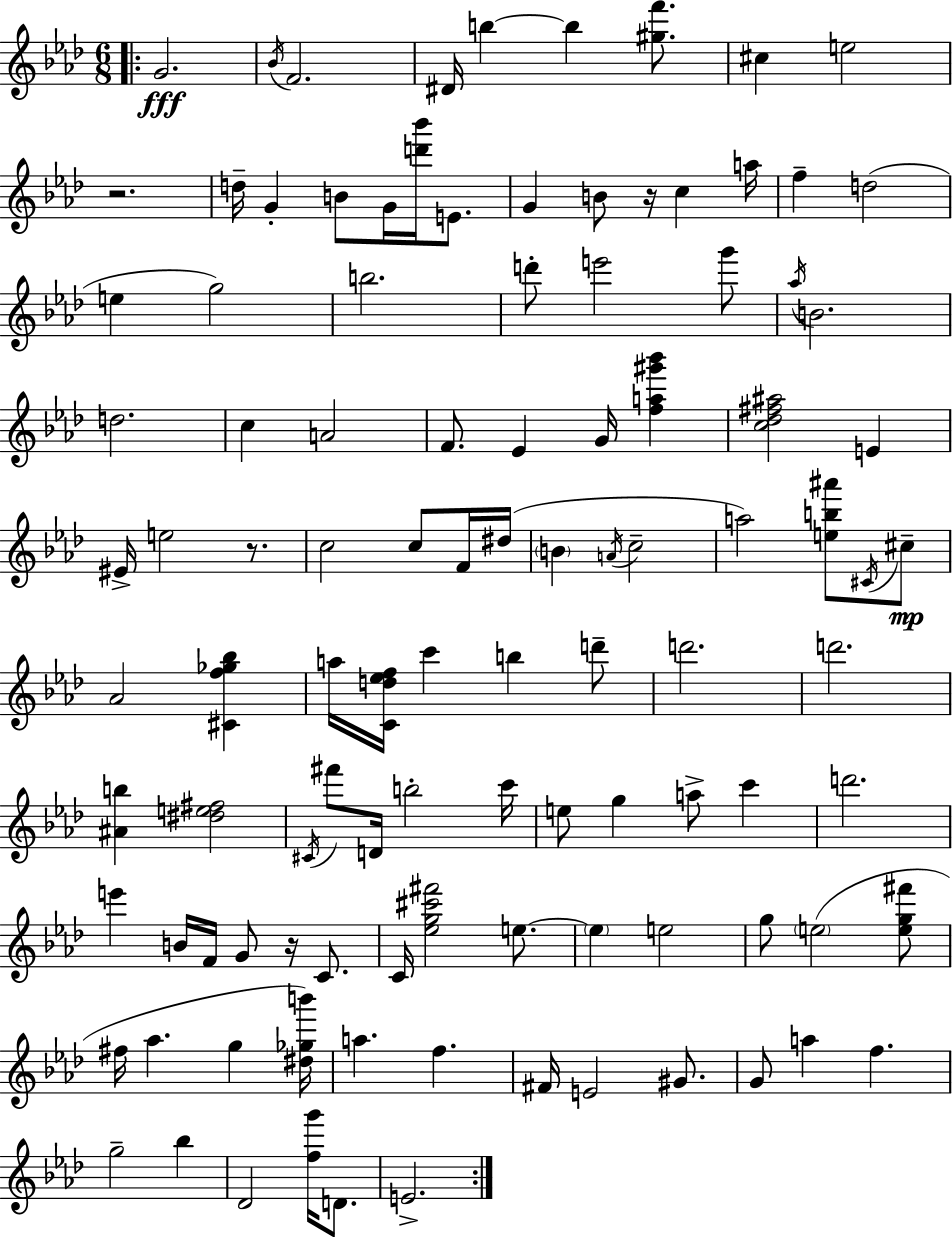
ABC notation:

X:1
T:
M:6/8
L:1/8
K:Ab
|: !fff!G6 | {/B/2} F6 | ^D/2 =b2- =b2 [^gf']3/2 | ^c2 =e4 |
z6 | !tenuto!=d/2 .G2 =B G/2 [=d'_b']/2 =E3/2 | G2 =B z/2 c2 =a/2 | !tenuto!f2 (=d4 |
=e2 g4) | =b6 | .=d' =e'4 g' | {/a/2} =B6 |
=d6 | c2 =A4 | F3/2 E2 G/2 [f=a^g'b']2 | [cd^f^a]4 =E2 |
!accent!^E/2 =e4 z3/2 | c4 c F/2 (^d/2 | =B2 {/=A/2} !tenuto!c4 | =a4) [=e=b^a'] {/^C/2} !mp!!tenuto!^c |
A4 [^Cf_gb]2 | =a/2 [C=def]/2 c'2 =b2 !tenuto!=d' | =d'6 | =d'6 |
[^A=b]2 [^d=e^f]4 | {/^C/2} ^f' =D/2 .=b4 =c'/2 | =e g2 !accent!=a c'2 | =d'6 |
=e'2 =B/2 F/2 G z/2 C3/2 | C/2 [eg^c'^f']4 =e3/2- | =e2 =e4 | g (=e4 [=eg^f'] |
^f/2 a3 g2 [^d_g=b']/2) | =a3 f3 | ^F/2 =E4 ^G3/2 | G =a2 f3 |
!tenuto!g4 b2 | D4 [fg']/2 =D3/2 | !accent!=E6 :|